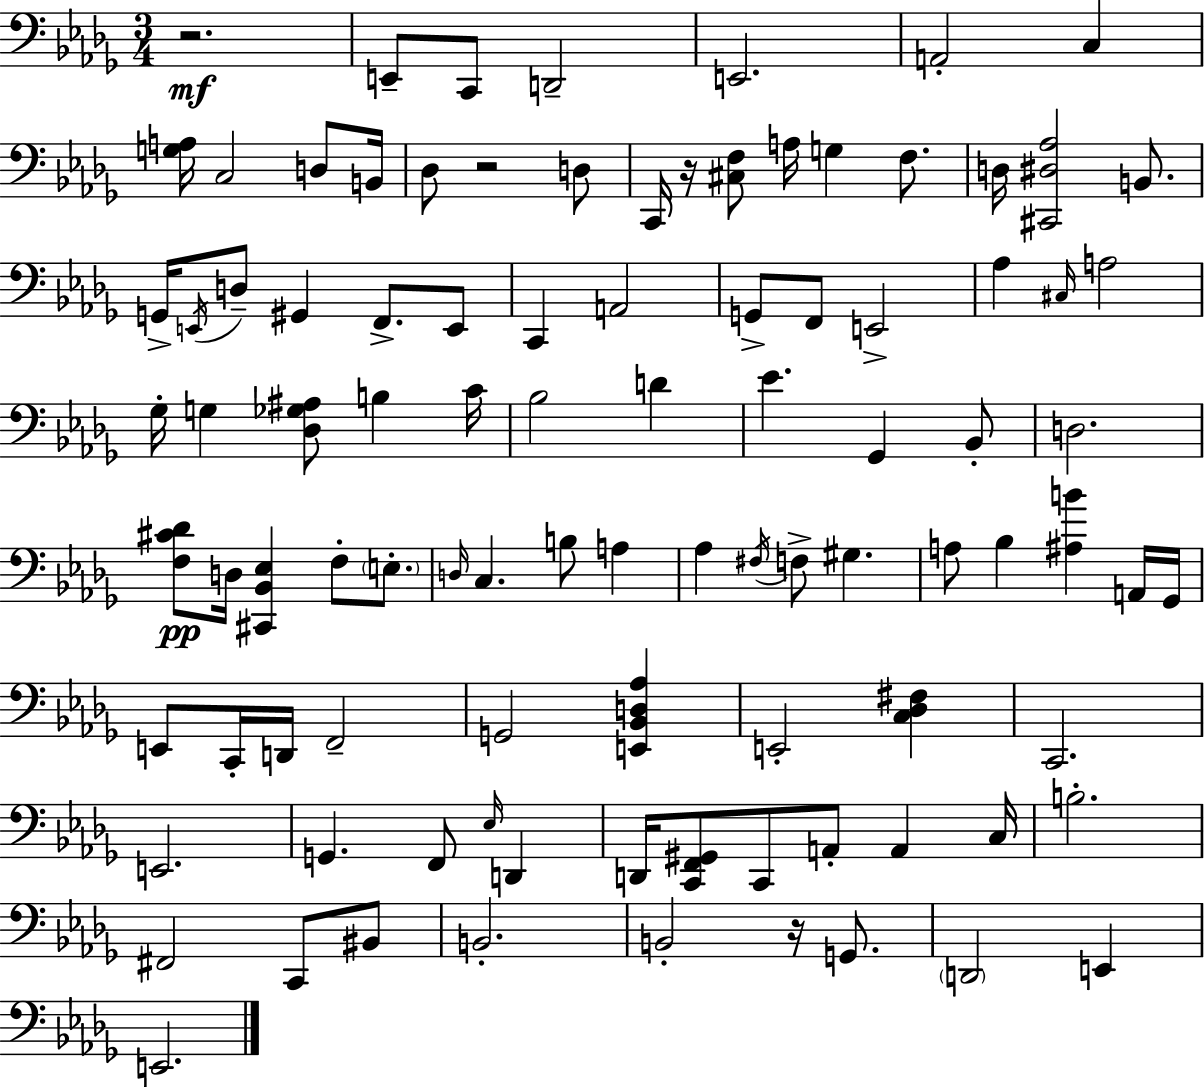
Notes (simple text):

R/h. E2/e C2/e D2/h E2/h. A2/h C3/q [G3,A3]/s C3/h D3/e B2/s Db3/e R/h D3/e C2/s R/s [C#3,F3]/e A3/s G3/q F3/e. D3/s [C#2,D#3,Ab3]/h B2/e. G2/s {E2/s} D3/e G#2/q F2/e. E2/e C2/q A2/h G2/e F2/e E2/h Ab3/q {C#3/s} A3/h Gb3/s G3/q [Db3,Gb3,A#3]/e B3/q C4/s Bb3/h D4/q Eb4/q. Gb2/q Bb2/e D3/h. [F3,C#4,Db4]/e D3/s [C#2,Bb2,Eb3]/q F3/e E3/e. {D3/s} C3/q. B3/e A3/q Ab3/q {F#3/s} F3/e G#3/q. A3/e Bb3/q [A#3,B4]/q A2/s Gb2/s E2/e C2/s D2/s F2/h G2/h [E2,Bb2,D3,Ab3]/q E2/h [C3,Db3,F#3]/q C2/h. E2/h. G2/q. F2/e {Eb3/s} D2/q D2/s [C2,F2,G#2]/e C2/e A2/e A2/q C3/s B3/h. F#2/h C2/e B#2/e B2/h. B2/h R/s G2/e. D2/h E2/q E2/h.